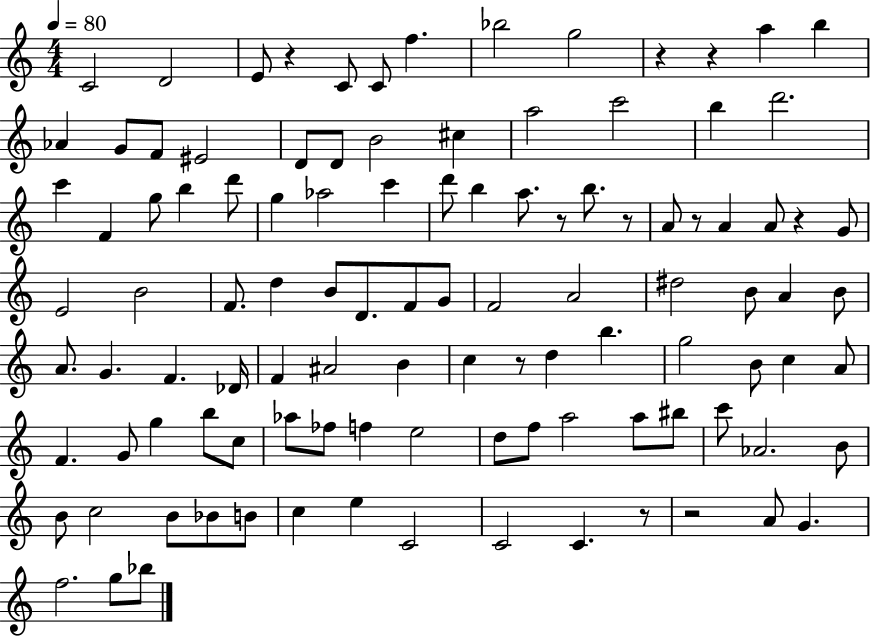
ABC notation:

X:1
T:
M:4/4
L:1/8
Q:1/4=80
K:C
C4 D4 | E z2 C C f3 | _b4 g4 | z2 z2 a2 b2 |
_A2 G F ^E4 | D D B4 ^c2 | a4 c'4 | b2 d'6 |
c'2 F2 g b2 d' | g2 _a4 c'2 | d' b2 a3/2 z b3/2 z | A z A2 A z2 G |
E4 B4 | F3/2 d2 B D3/2 F G | F4 A4 | ^d4 B A2 B |
A3/2 G3 F3 _D/2 | F2 ^A4 B2 | c2 z d2 b3 | g4 B c2 A |
F3 G g2 b c | _a _f =f2 e4 | d f a4 a ^b | c' _A6 B |
B c4 B _B =B | c2 e2 C4 | C4 C3 z | z4 A G3 |
f6 g _b |]